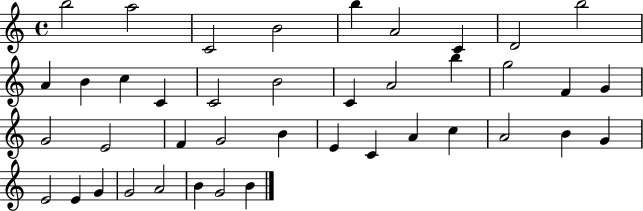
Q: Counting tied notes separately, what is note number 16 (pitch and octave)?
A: C4